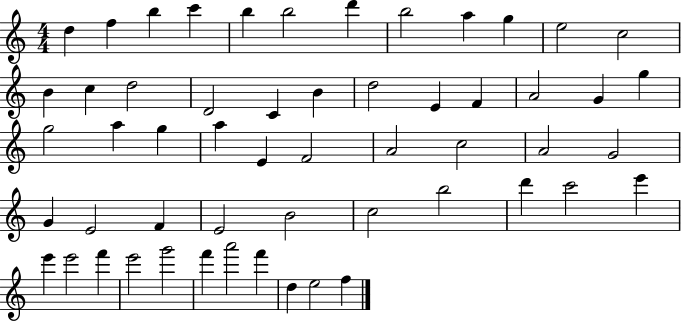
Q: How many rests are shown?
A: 0